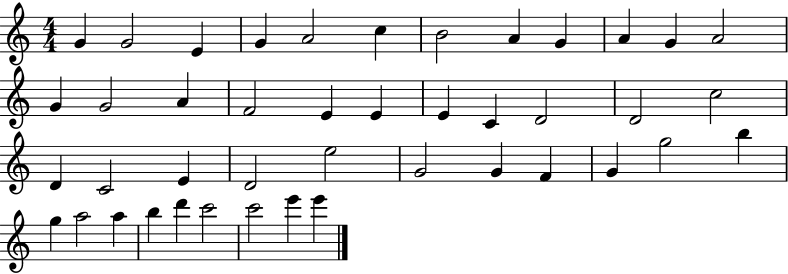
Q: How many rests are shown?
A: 0